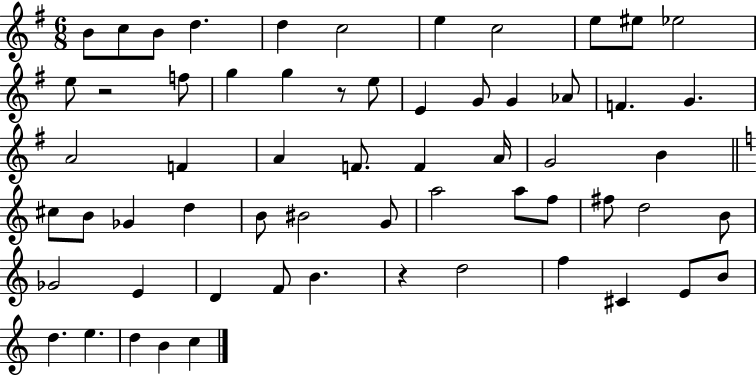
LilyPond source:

{
  \clef treble
  \numericTimeSignature
  \time 6/8
  \key g \major
  b'8 c''8 b'8 d''4. | d''4 c''2 | e''4 c''2 | e''8 eis''8 ees''2 | \break e''8 r2 f''8 | g''4 g''4 r8 e''8 | e'4 g'8 g'4 aes'8 | f'4. g'4. | \break a'2 f'4 | a'4 f'8. f'4 a'16 | g'2 b'4 | \bar "||" \break \key a \minor cis''8 b'8 ges'4 d''4 | b'8 bis'2 g'8 | a''2 a''8 f''8 | fis''8 d''2 b'8 | \break ges'2 e'4 | d'4 f'8 b'4. | r4 d''2 | f''4 cis'4 e'8 b'8 | \break d''4. e''4. | d''4 b'4 c''4 | \bar "|."
}